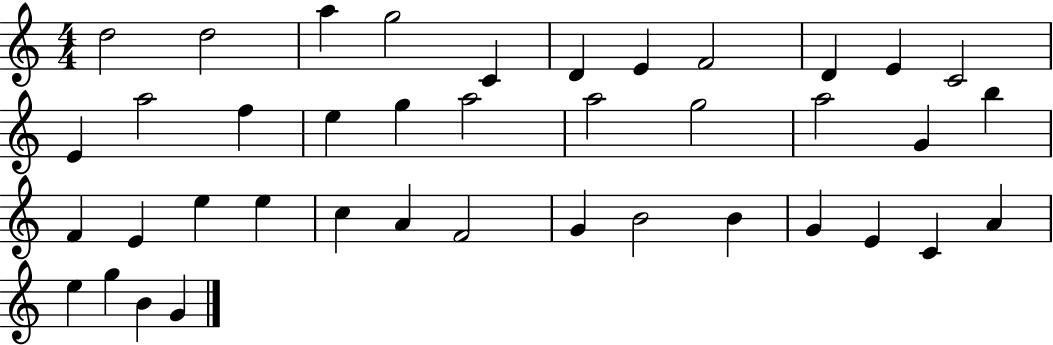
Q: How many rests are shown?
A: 0